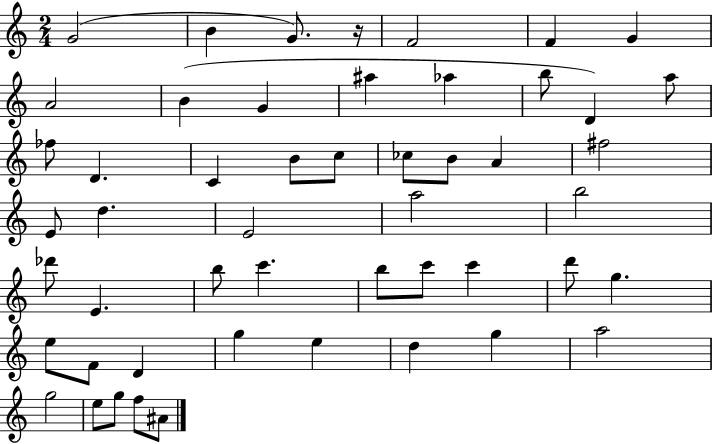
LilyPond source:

{
  \clef treble
  \numericTimeSignature
  \time 2/4
  \key c \major
  g'2( | b'4 g'8.) r16 | f'2 | f'4 g'4 | \break a'2 | b'4( g'4 | ais''4 aes''4 | b''8 d'4) a''8 | \break fes''8 d'4. | c'4 b'8 c''8 | ces''8 b'8 a'4 | fis''2 | \break e'8 d''4. | e'2 | a''2 | b''2 | \break des'''8 e'4. | b''8 c'''4. | b''8 c'''8 c'''4 | d'''8 g''4. | \break e''8 f'8 d'4 | g''4 e''4 | d''4 g''4 | a''2 | \break g''2 | e''8 g''8 f''8 ais'8 | \bar "|."
}